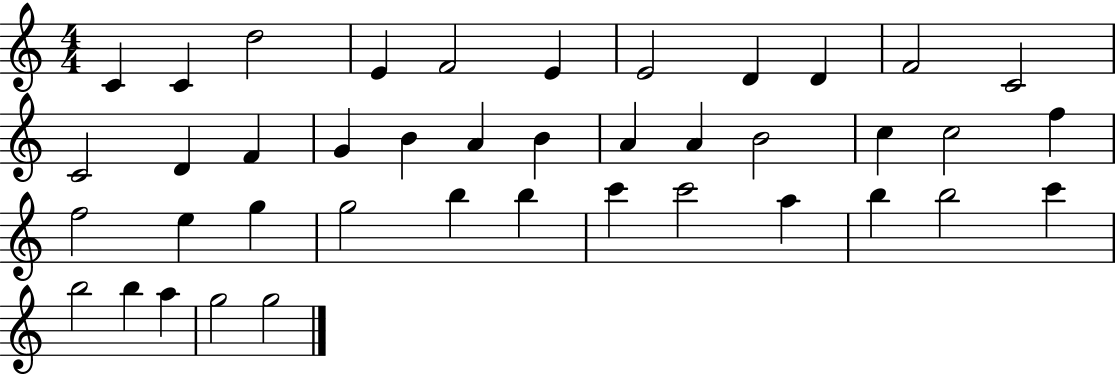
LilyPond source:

{
  \clef treble
  \numericTimeSignature
  \time 4/4
  \key c \major
  c'4 c'4 d''2 | e'4 f'2 e'4 | e'2 d'4 d'4 | f'2 c'2 | \break c'2 d'4 f'4 | g'4 b'4 a'4 b'4 | a'4 a'4 b'2 | c''4 c''2 f''4 | \break f''2 e''4 g''4 | g''2 b''4 b''4 | c'''4 c'''2 a''4 | b''4 b''2 c'''4 | \break b''2 b''4 a''4 | g''2 g''2 | \bar "|."
}